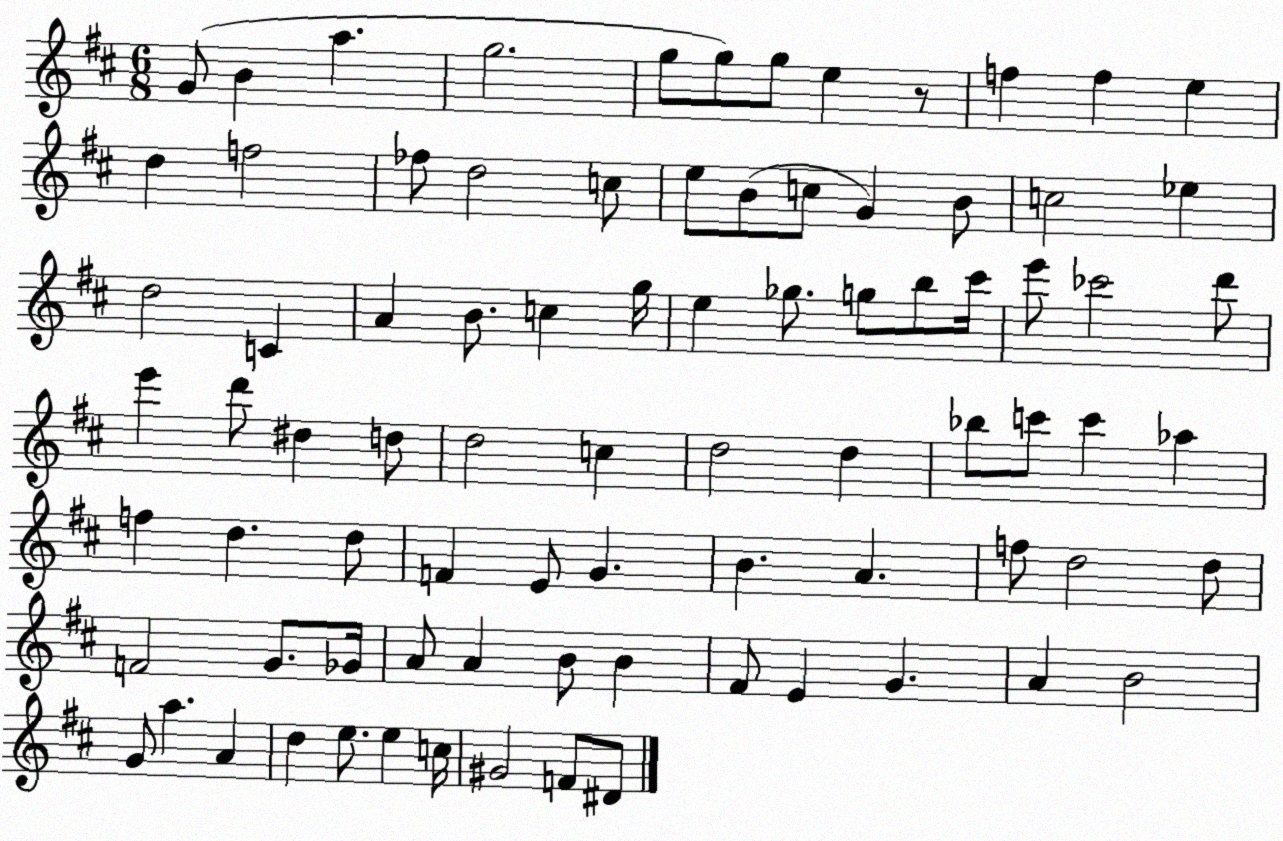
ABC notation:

X:1
T:
M:6/8
L:1/8
K:D
(G B2 a3 | g6 | g g) g e2 z | =f2 =f2 e2 |
d2 =f4 | _f d4 =c | e (B =c G2) B | =c4 _e2 |
d4 =C2 | A2 B3/2 =c2 g/2 | e2 _g3/2 =g b c'/2 | e' _c'4 d' |
e'2 d' ^d2 =d | d4 =c2 | d4 d2 | _b =c' =c'2 _a2 |
=f2 d3 d | =F2 E G3 | B3 A3 | =f d4 d |
=F4 G3/2 _G/2 | A A2 B B2 | F E2 G3 | A2 B4 |
G a3 A2 | d2 e3/2 e2 =c/2 | ^G4 =F ^D |]